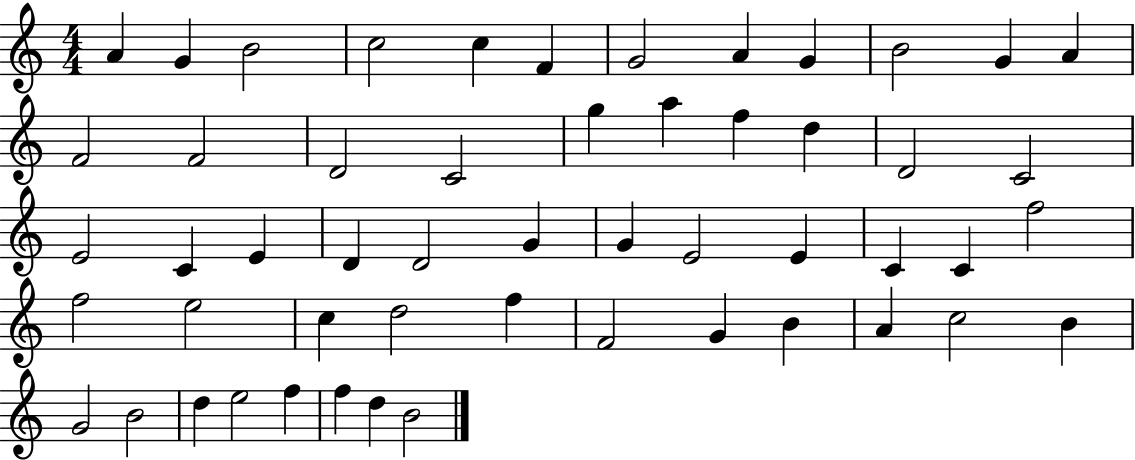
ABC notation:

X:1
T:
M:4/4
L:1/8
K:C
A2 G2 B4 | c4 c2 F2 | G4 A2 G2 | B4 G2 A2 |
F4 F4 | D4 C4 | g2 a2 f2 d2 | D4 C4 |
E4 C2 E2 | D2 D4 G2 | G2 E4 E2 | C2 C2 f4 |
f4 e4 | c2 d4 f2 | F4 G2 B2 | A2 c4 B2 |
G4 B4 | d2 e4 f2 | f2 d2 B4 |]